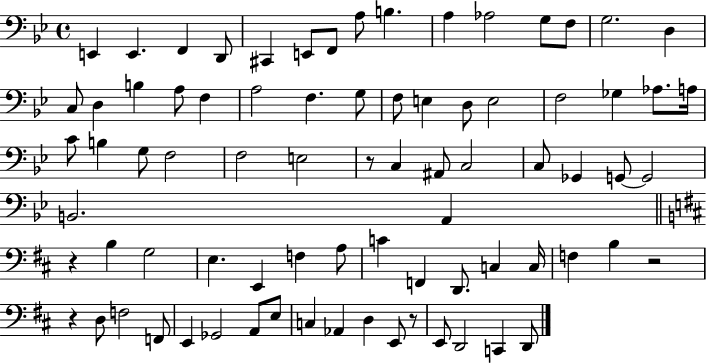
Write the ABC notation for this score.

X:1
T:
M:C
L:1/8
K:Bb clef=bass
=E,,2 =E,,3 F,,2 D,, | ^C,,2 =E,, F,, A, =B,3 | A,2 _A,4 G, F, | G,6 D,2 |
C, D,2 =B,2 A, F,2 | A,4 F,3 G, | F, =E,2 D, =E,4 | F,4 _G,2 _A,3/2 =A,/2 |
C =B,2 G, F,4 | F,4 =E,4 | z C,2 ^A,, C,4 | C, _G,,2 =G,,- =G,,4 |
=B,,6 A,,2 ||
K:Bm clef=bass
z2 B,2 G,4 | E,3 E,,2 =F,2 A, | =C2 =F,,2 D,,3/2 =C,2 =C,/2 | =F,2 B,2 z4 |
z2 D, =F,4 =F,, | E,,2 _G,,4 A,, E, | =C,2 _A,,2 D,2 E,, z | E,, D,,4 =C,,2 D,, |]